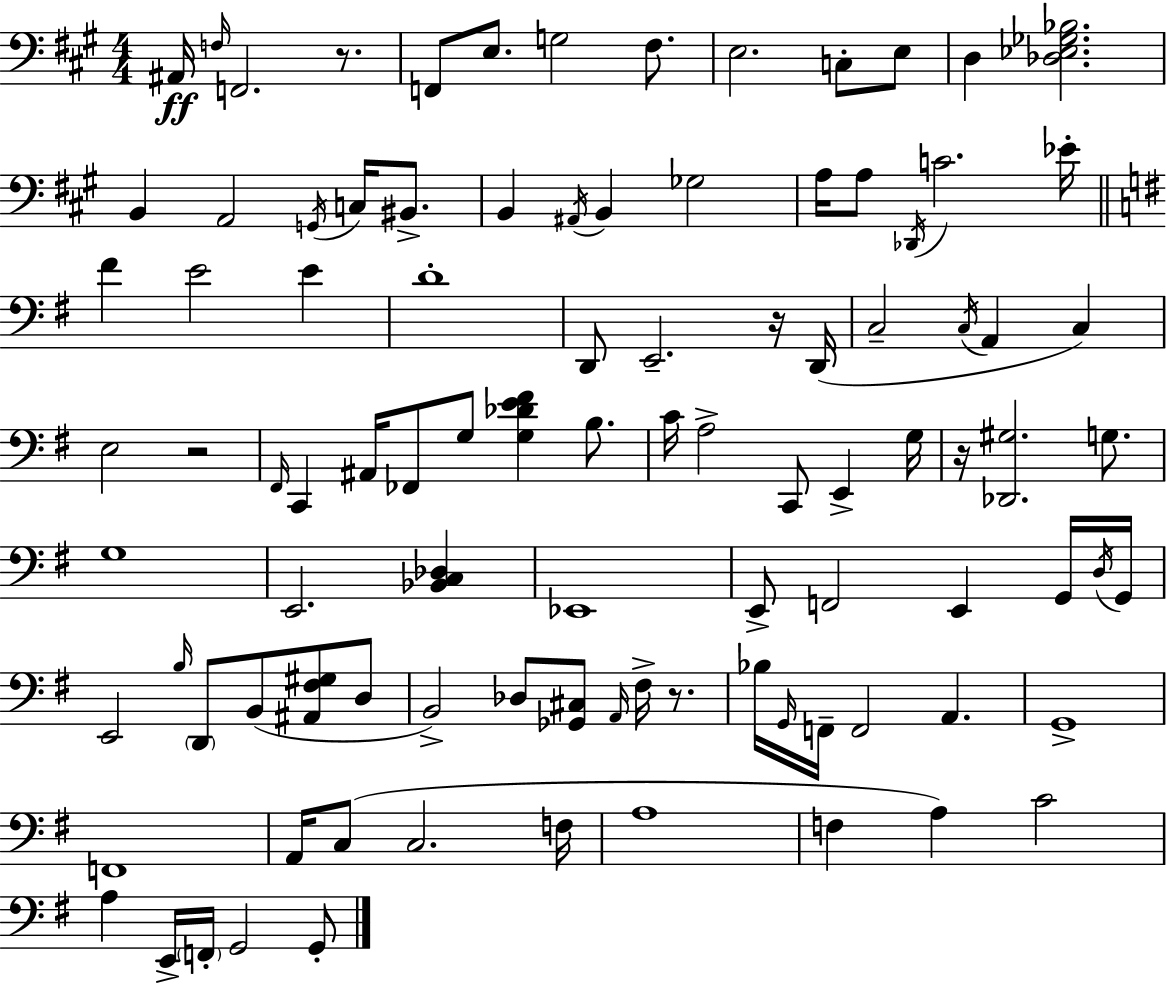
A#2/s {F3/s} F2/h. R/e. F2/e E3/e. G3/h F#3/e. E3/h. C3/e E3/e D3/q [Db3,Eb3,Gb3,Bb3]/h. B2/q A2/h {G2/s} C3/s B#2/e. B2/q {A#2/s} B2/q Gb3/h A3/s A3/e {Db2/s} C4/h. Eb4/s F#4/q E4/h E4/q D4/w D2/e E2/h. R/s D2/s C3/h {C3/s} A2/q C3/q E3/h R/h {F#2/s} C2/q A#2/s Fb2/e G3/e [G3,Db4,E4,F#4]/q B3/e. C4/s A3/h C2/e E2/q G3/s R/s [Db2,G#3]/h. G3/e. G3/w E2/h. [Bb2,C3,Db3]/q Eb2/w E2/e F2/h E2/q G2/s {D3/s} G2/s E2/h {B3/s} D2/e B2/e [A#2,F#3,G#3]/e D3/e B2/h Db3/e [Gb2,C#3]/e {A2/s} F#3/s R/e. Bb3/s {G2/s} F2/s F2/h A2/q. G2/w F2/w A2/s C3/e C3/h. F3/s A3/w F3/q A3/q C4/h A3/q E2/s F2/s G2/h G2/e